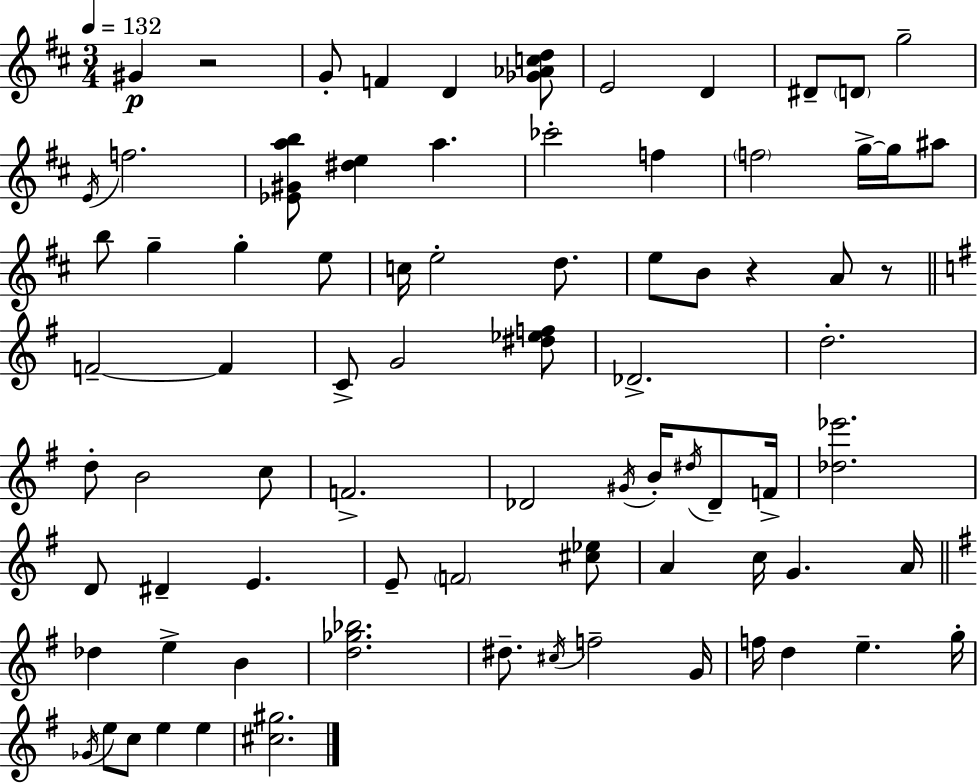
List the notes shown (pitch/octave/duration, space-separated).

G#4/q R/h G4/e F4/q D4/q [Gb4,Ab4,C5,D5]/e E4/h D4/q D#4/e D4/e G5/h {E4/s} F5/h. [Eb4,G#4,A5,B5]/e [D#5,E5]/q A5/q. Cb6/h F5/q F5/h G5/s G5/s A#5/e B5/e G5/q G5/q E5/e C5/s E5/h D5/e. E5/e B4/e R/q A4/e R/e F4/h F4/q C4/e G4/h [D#5,Eb5,F5]/e Db4/h. D5/h. D5/e B4/h C5/e F4/h. Db4/h {G#4/s} B4/s {D#5/s} Db4/e F4/s [Db5,Eb6]/h. D4/e D#4/q E4/q. E4/e F4/h [C#5,Eb5]/e A4/q C5/s G4/q. A4/s Db5/q E5/q B4/q [D5,Gb5,Bb5]/h. D#5/e. {C#5/s} F5/h G4/s F5/s D5/q E5/q. G5/s {Gb4/s} E5/e C5/e E5/q E5/q [C#5,G#5]/h.